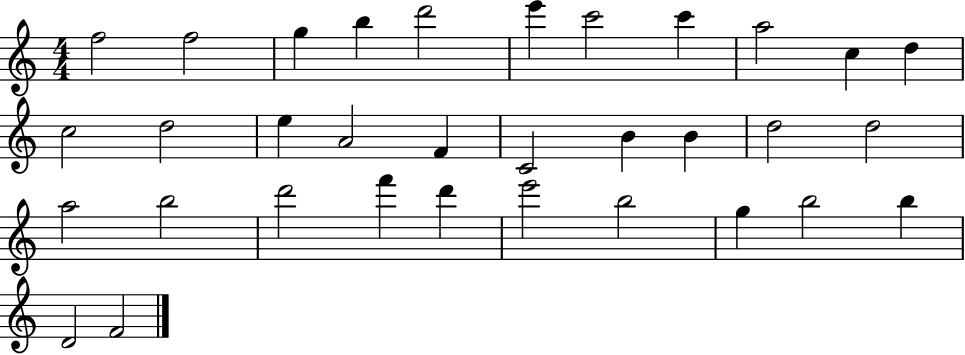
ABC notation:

X:1
T:
M:4/4
L:1/8
K:C
f4 f4 | g2 b2 d'4 | e'2 c'4 c'2 | a4 c2 d2 |
c4 d4 | e2 A4 F2 | C4 B2 B2 | d4 d4 |
a4 b4 | d'4 f'2 d'2 | e'4 b4 | g2 b4 b2 |
D4 F4 |]